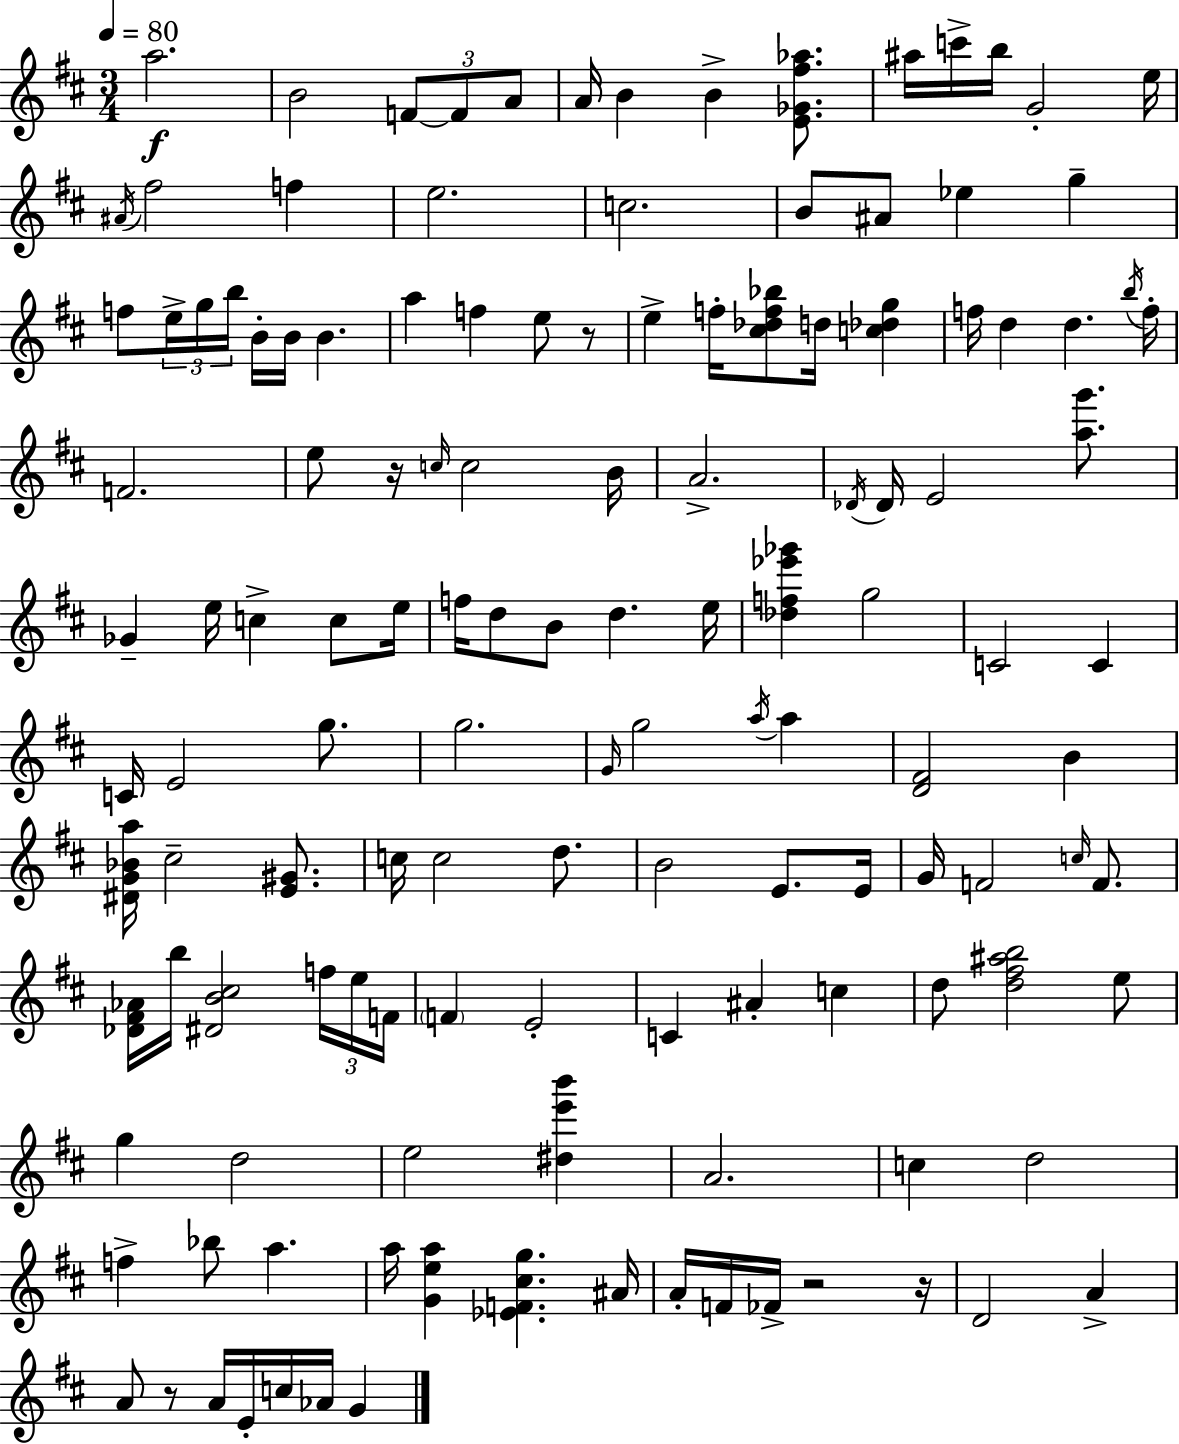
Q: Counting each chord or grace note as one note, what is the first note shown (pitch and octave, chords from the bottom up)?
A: A5